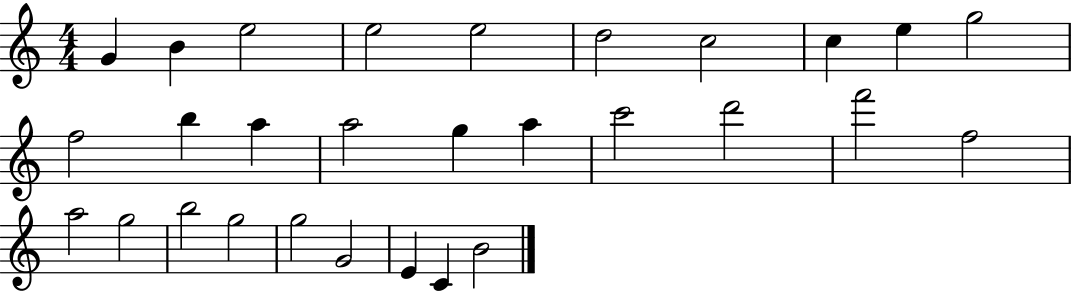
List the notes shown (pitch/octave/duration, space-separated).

G4/q B4/q E5/h E5/h E5/h D5/h C5/h C5/q E5/q G5/h F5/h B5/q A5/q A5/h G5/q A5/q C6/h D6/h F6/h F5/h A5/h G5/h B5/h G5/h G5/h G4/h E4/q C4/q B4/h